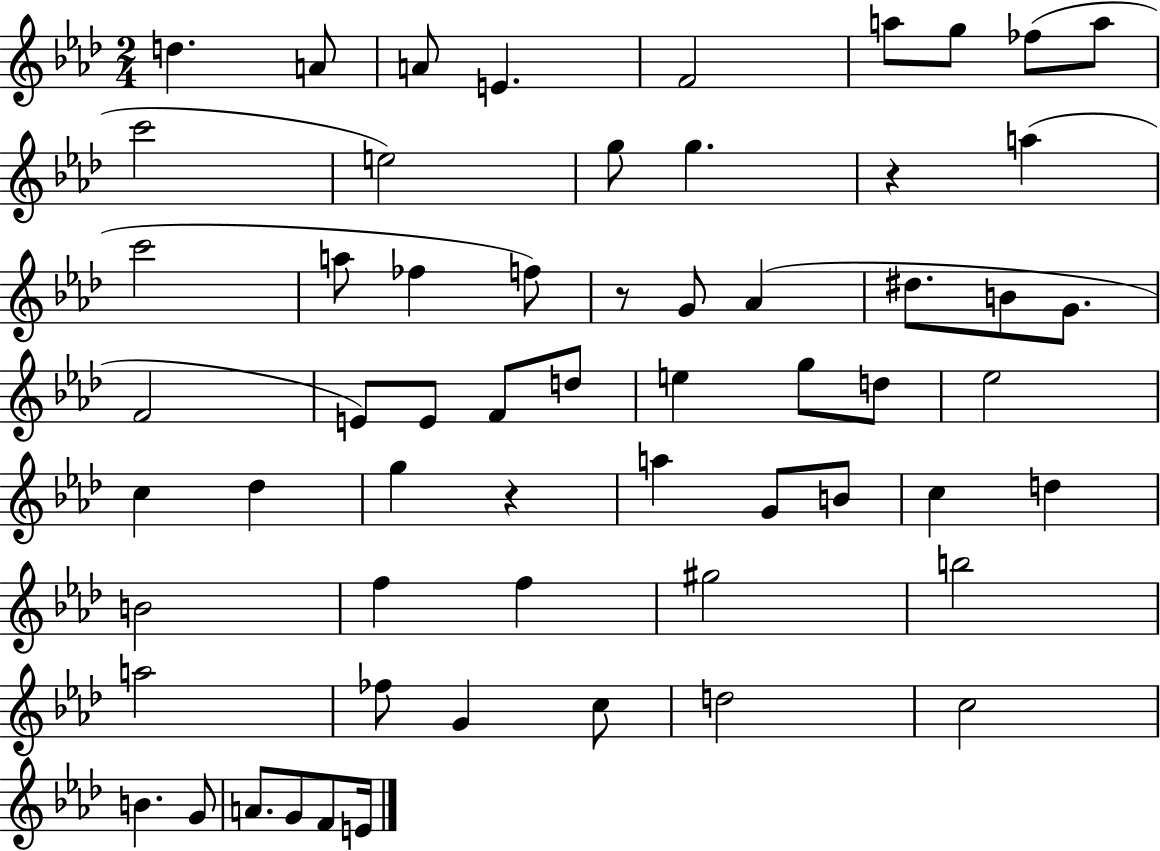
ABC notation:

X:1
T:
M:2/4
L:1/8
K:Ab
=d3 =A | =A =E3 | F4 | =a g (_f =a |
c'4 | =e4) | g g3 | z2 (=a2 |
c'4 | =a _f2 =f) | z G (A2 | ^d3/2 =B G3/2 |
F4 | =E) =E F =d | =e2 g =d | e4 |
c2 d2 | g2 z2 | =a2 G =B | c2 =d2 |
=B4 | f2 f2 | ^g4 | =b4 |
=a4 | _f G2 c | =d4 | c4 |
=B3 G | =A3/2 G F =E/2 |]